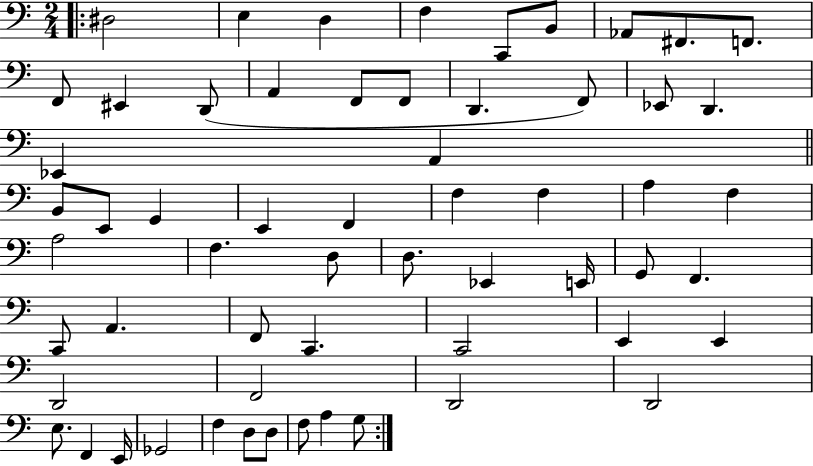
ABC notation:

X:1
T:
M:2/4
L:1/8
K:C clef=bass
|: ^D,4 | E,2 D,2 | F,2 C,, B,, | _A,, ^F,,3/2 =F,,3/2 |
F,, ^E,,2 (D,, | A,,2 F,, F,, | D,,3 F,,) | _E,, D,,3 |
_E,,2 A,,2 ||
K:Am clef=bass
B,, E,, G,,2 | E,,2 F,,2 | F,2 F,2 | A,2 F,2 |
A,4 | F,3 D, | D,3/2 _E,,2 =E,,/2 | G,, F,,3 |
C,, A,,3 | F,, C,,3 | C,,4 | E,,2 E,,2 |
D,,4 | F,,4 | D,,4 | D,,4 |
E,3/2 F,,2 E,,/2 | _G,,4 | F,2 D, D, | F, A,2 G, :|